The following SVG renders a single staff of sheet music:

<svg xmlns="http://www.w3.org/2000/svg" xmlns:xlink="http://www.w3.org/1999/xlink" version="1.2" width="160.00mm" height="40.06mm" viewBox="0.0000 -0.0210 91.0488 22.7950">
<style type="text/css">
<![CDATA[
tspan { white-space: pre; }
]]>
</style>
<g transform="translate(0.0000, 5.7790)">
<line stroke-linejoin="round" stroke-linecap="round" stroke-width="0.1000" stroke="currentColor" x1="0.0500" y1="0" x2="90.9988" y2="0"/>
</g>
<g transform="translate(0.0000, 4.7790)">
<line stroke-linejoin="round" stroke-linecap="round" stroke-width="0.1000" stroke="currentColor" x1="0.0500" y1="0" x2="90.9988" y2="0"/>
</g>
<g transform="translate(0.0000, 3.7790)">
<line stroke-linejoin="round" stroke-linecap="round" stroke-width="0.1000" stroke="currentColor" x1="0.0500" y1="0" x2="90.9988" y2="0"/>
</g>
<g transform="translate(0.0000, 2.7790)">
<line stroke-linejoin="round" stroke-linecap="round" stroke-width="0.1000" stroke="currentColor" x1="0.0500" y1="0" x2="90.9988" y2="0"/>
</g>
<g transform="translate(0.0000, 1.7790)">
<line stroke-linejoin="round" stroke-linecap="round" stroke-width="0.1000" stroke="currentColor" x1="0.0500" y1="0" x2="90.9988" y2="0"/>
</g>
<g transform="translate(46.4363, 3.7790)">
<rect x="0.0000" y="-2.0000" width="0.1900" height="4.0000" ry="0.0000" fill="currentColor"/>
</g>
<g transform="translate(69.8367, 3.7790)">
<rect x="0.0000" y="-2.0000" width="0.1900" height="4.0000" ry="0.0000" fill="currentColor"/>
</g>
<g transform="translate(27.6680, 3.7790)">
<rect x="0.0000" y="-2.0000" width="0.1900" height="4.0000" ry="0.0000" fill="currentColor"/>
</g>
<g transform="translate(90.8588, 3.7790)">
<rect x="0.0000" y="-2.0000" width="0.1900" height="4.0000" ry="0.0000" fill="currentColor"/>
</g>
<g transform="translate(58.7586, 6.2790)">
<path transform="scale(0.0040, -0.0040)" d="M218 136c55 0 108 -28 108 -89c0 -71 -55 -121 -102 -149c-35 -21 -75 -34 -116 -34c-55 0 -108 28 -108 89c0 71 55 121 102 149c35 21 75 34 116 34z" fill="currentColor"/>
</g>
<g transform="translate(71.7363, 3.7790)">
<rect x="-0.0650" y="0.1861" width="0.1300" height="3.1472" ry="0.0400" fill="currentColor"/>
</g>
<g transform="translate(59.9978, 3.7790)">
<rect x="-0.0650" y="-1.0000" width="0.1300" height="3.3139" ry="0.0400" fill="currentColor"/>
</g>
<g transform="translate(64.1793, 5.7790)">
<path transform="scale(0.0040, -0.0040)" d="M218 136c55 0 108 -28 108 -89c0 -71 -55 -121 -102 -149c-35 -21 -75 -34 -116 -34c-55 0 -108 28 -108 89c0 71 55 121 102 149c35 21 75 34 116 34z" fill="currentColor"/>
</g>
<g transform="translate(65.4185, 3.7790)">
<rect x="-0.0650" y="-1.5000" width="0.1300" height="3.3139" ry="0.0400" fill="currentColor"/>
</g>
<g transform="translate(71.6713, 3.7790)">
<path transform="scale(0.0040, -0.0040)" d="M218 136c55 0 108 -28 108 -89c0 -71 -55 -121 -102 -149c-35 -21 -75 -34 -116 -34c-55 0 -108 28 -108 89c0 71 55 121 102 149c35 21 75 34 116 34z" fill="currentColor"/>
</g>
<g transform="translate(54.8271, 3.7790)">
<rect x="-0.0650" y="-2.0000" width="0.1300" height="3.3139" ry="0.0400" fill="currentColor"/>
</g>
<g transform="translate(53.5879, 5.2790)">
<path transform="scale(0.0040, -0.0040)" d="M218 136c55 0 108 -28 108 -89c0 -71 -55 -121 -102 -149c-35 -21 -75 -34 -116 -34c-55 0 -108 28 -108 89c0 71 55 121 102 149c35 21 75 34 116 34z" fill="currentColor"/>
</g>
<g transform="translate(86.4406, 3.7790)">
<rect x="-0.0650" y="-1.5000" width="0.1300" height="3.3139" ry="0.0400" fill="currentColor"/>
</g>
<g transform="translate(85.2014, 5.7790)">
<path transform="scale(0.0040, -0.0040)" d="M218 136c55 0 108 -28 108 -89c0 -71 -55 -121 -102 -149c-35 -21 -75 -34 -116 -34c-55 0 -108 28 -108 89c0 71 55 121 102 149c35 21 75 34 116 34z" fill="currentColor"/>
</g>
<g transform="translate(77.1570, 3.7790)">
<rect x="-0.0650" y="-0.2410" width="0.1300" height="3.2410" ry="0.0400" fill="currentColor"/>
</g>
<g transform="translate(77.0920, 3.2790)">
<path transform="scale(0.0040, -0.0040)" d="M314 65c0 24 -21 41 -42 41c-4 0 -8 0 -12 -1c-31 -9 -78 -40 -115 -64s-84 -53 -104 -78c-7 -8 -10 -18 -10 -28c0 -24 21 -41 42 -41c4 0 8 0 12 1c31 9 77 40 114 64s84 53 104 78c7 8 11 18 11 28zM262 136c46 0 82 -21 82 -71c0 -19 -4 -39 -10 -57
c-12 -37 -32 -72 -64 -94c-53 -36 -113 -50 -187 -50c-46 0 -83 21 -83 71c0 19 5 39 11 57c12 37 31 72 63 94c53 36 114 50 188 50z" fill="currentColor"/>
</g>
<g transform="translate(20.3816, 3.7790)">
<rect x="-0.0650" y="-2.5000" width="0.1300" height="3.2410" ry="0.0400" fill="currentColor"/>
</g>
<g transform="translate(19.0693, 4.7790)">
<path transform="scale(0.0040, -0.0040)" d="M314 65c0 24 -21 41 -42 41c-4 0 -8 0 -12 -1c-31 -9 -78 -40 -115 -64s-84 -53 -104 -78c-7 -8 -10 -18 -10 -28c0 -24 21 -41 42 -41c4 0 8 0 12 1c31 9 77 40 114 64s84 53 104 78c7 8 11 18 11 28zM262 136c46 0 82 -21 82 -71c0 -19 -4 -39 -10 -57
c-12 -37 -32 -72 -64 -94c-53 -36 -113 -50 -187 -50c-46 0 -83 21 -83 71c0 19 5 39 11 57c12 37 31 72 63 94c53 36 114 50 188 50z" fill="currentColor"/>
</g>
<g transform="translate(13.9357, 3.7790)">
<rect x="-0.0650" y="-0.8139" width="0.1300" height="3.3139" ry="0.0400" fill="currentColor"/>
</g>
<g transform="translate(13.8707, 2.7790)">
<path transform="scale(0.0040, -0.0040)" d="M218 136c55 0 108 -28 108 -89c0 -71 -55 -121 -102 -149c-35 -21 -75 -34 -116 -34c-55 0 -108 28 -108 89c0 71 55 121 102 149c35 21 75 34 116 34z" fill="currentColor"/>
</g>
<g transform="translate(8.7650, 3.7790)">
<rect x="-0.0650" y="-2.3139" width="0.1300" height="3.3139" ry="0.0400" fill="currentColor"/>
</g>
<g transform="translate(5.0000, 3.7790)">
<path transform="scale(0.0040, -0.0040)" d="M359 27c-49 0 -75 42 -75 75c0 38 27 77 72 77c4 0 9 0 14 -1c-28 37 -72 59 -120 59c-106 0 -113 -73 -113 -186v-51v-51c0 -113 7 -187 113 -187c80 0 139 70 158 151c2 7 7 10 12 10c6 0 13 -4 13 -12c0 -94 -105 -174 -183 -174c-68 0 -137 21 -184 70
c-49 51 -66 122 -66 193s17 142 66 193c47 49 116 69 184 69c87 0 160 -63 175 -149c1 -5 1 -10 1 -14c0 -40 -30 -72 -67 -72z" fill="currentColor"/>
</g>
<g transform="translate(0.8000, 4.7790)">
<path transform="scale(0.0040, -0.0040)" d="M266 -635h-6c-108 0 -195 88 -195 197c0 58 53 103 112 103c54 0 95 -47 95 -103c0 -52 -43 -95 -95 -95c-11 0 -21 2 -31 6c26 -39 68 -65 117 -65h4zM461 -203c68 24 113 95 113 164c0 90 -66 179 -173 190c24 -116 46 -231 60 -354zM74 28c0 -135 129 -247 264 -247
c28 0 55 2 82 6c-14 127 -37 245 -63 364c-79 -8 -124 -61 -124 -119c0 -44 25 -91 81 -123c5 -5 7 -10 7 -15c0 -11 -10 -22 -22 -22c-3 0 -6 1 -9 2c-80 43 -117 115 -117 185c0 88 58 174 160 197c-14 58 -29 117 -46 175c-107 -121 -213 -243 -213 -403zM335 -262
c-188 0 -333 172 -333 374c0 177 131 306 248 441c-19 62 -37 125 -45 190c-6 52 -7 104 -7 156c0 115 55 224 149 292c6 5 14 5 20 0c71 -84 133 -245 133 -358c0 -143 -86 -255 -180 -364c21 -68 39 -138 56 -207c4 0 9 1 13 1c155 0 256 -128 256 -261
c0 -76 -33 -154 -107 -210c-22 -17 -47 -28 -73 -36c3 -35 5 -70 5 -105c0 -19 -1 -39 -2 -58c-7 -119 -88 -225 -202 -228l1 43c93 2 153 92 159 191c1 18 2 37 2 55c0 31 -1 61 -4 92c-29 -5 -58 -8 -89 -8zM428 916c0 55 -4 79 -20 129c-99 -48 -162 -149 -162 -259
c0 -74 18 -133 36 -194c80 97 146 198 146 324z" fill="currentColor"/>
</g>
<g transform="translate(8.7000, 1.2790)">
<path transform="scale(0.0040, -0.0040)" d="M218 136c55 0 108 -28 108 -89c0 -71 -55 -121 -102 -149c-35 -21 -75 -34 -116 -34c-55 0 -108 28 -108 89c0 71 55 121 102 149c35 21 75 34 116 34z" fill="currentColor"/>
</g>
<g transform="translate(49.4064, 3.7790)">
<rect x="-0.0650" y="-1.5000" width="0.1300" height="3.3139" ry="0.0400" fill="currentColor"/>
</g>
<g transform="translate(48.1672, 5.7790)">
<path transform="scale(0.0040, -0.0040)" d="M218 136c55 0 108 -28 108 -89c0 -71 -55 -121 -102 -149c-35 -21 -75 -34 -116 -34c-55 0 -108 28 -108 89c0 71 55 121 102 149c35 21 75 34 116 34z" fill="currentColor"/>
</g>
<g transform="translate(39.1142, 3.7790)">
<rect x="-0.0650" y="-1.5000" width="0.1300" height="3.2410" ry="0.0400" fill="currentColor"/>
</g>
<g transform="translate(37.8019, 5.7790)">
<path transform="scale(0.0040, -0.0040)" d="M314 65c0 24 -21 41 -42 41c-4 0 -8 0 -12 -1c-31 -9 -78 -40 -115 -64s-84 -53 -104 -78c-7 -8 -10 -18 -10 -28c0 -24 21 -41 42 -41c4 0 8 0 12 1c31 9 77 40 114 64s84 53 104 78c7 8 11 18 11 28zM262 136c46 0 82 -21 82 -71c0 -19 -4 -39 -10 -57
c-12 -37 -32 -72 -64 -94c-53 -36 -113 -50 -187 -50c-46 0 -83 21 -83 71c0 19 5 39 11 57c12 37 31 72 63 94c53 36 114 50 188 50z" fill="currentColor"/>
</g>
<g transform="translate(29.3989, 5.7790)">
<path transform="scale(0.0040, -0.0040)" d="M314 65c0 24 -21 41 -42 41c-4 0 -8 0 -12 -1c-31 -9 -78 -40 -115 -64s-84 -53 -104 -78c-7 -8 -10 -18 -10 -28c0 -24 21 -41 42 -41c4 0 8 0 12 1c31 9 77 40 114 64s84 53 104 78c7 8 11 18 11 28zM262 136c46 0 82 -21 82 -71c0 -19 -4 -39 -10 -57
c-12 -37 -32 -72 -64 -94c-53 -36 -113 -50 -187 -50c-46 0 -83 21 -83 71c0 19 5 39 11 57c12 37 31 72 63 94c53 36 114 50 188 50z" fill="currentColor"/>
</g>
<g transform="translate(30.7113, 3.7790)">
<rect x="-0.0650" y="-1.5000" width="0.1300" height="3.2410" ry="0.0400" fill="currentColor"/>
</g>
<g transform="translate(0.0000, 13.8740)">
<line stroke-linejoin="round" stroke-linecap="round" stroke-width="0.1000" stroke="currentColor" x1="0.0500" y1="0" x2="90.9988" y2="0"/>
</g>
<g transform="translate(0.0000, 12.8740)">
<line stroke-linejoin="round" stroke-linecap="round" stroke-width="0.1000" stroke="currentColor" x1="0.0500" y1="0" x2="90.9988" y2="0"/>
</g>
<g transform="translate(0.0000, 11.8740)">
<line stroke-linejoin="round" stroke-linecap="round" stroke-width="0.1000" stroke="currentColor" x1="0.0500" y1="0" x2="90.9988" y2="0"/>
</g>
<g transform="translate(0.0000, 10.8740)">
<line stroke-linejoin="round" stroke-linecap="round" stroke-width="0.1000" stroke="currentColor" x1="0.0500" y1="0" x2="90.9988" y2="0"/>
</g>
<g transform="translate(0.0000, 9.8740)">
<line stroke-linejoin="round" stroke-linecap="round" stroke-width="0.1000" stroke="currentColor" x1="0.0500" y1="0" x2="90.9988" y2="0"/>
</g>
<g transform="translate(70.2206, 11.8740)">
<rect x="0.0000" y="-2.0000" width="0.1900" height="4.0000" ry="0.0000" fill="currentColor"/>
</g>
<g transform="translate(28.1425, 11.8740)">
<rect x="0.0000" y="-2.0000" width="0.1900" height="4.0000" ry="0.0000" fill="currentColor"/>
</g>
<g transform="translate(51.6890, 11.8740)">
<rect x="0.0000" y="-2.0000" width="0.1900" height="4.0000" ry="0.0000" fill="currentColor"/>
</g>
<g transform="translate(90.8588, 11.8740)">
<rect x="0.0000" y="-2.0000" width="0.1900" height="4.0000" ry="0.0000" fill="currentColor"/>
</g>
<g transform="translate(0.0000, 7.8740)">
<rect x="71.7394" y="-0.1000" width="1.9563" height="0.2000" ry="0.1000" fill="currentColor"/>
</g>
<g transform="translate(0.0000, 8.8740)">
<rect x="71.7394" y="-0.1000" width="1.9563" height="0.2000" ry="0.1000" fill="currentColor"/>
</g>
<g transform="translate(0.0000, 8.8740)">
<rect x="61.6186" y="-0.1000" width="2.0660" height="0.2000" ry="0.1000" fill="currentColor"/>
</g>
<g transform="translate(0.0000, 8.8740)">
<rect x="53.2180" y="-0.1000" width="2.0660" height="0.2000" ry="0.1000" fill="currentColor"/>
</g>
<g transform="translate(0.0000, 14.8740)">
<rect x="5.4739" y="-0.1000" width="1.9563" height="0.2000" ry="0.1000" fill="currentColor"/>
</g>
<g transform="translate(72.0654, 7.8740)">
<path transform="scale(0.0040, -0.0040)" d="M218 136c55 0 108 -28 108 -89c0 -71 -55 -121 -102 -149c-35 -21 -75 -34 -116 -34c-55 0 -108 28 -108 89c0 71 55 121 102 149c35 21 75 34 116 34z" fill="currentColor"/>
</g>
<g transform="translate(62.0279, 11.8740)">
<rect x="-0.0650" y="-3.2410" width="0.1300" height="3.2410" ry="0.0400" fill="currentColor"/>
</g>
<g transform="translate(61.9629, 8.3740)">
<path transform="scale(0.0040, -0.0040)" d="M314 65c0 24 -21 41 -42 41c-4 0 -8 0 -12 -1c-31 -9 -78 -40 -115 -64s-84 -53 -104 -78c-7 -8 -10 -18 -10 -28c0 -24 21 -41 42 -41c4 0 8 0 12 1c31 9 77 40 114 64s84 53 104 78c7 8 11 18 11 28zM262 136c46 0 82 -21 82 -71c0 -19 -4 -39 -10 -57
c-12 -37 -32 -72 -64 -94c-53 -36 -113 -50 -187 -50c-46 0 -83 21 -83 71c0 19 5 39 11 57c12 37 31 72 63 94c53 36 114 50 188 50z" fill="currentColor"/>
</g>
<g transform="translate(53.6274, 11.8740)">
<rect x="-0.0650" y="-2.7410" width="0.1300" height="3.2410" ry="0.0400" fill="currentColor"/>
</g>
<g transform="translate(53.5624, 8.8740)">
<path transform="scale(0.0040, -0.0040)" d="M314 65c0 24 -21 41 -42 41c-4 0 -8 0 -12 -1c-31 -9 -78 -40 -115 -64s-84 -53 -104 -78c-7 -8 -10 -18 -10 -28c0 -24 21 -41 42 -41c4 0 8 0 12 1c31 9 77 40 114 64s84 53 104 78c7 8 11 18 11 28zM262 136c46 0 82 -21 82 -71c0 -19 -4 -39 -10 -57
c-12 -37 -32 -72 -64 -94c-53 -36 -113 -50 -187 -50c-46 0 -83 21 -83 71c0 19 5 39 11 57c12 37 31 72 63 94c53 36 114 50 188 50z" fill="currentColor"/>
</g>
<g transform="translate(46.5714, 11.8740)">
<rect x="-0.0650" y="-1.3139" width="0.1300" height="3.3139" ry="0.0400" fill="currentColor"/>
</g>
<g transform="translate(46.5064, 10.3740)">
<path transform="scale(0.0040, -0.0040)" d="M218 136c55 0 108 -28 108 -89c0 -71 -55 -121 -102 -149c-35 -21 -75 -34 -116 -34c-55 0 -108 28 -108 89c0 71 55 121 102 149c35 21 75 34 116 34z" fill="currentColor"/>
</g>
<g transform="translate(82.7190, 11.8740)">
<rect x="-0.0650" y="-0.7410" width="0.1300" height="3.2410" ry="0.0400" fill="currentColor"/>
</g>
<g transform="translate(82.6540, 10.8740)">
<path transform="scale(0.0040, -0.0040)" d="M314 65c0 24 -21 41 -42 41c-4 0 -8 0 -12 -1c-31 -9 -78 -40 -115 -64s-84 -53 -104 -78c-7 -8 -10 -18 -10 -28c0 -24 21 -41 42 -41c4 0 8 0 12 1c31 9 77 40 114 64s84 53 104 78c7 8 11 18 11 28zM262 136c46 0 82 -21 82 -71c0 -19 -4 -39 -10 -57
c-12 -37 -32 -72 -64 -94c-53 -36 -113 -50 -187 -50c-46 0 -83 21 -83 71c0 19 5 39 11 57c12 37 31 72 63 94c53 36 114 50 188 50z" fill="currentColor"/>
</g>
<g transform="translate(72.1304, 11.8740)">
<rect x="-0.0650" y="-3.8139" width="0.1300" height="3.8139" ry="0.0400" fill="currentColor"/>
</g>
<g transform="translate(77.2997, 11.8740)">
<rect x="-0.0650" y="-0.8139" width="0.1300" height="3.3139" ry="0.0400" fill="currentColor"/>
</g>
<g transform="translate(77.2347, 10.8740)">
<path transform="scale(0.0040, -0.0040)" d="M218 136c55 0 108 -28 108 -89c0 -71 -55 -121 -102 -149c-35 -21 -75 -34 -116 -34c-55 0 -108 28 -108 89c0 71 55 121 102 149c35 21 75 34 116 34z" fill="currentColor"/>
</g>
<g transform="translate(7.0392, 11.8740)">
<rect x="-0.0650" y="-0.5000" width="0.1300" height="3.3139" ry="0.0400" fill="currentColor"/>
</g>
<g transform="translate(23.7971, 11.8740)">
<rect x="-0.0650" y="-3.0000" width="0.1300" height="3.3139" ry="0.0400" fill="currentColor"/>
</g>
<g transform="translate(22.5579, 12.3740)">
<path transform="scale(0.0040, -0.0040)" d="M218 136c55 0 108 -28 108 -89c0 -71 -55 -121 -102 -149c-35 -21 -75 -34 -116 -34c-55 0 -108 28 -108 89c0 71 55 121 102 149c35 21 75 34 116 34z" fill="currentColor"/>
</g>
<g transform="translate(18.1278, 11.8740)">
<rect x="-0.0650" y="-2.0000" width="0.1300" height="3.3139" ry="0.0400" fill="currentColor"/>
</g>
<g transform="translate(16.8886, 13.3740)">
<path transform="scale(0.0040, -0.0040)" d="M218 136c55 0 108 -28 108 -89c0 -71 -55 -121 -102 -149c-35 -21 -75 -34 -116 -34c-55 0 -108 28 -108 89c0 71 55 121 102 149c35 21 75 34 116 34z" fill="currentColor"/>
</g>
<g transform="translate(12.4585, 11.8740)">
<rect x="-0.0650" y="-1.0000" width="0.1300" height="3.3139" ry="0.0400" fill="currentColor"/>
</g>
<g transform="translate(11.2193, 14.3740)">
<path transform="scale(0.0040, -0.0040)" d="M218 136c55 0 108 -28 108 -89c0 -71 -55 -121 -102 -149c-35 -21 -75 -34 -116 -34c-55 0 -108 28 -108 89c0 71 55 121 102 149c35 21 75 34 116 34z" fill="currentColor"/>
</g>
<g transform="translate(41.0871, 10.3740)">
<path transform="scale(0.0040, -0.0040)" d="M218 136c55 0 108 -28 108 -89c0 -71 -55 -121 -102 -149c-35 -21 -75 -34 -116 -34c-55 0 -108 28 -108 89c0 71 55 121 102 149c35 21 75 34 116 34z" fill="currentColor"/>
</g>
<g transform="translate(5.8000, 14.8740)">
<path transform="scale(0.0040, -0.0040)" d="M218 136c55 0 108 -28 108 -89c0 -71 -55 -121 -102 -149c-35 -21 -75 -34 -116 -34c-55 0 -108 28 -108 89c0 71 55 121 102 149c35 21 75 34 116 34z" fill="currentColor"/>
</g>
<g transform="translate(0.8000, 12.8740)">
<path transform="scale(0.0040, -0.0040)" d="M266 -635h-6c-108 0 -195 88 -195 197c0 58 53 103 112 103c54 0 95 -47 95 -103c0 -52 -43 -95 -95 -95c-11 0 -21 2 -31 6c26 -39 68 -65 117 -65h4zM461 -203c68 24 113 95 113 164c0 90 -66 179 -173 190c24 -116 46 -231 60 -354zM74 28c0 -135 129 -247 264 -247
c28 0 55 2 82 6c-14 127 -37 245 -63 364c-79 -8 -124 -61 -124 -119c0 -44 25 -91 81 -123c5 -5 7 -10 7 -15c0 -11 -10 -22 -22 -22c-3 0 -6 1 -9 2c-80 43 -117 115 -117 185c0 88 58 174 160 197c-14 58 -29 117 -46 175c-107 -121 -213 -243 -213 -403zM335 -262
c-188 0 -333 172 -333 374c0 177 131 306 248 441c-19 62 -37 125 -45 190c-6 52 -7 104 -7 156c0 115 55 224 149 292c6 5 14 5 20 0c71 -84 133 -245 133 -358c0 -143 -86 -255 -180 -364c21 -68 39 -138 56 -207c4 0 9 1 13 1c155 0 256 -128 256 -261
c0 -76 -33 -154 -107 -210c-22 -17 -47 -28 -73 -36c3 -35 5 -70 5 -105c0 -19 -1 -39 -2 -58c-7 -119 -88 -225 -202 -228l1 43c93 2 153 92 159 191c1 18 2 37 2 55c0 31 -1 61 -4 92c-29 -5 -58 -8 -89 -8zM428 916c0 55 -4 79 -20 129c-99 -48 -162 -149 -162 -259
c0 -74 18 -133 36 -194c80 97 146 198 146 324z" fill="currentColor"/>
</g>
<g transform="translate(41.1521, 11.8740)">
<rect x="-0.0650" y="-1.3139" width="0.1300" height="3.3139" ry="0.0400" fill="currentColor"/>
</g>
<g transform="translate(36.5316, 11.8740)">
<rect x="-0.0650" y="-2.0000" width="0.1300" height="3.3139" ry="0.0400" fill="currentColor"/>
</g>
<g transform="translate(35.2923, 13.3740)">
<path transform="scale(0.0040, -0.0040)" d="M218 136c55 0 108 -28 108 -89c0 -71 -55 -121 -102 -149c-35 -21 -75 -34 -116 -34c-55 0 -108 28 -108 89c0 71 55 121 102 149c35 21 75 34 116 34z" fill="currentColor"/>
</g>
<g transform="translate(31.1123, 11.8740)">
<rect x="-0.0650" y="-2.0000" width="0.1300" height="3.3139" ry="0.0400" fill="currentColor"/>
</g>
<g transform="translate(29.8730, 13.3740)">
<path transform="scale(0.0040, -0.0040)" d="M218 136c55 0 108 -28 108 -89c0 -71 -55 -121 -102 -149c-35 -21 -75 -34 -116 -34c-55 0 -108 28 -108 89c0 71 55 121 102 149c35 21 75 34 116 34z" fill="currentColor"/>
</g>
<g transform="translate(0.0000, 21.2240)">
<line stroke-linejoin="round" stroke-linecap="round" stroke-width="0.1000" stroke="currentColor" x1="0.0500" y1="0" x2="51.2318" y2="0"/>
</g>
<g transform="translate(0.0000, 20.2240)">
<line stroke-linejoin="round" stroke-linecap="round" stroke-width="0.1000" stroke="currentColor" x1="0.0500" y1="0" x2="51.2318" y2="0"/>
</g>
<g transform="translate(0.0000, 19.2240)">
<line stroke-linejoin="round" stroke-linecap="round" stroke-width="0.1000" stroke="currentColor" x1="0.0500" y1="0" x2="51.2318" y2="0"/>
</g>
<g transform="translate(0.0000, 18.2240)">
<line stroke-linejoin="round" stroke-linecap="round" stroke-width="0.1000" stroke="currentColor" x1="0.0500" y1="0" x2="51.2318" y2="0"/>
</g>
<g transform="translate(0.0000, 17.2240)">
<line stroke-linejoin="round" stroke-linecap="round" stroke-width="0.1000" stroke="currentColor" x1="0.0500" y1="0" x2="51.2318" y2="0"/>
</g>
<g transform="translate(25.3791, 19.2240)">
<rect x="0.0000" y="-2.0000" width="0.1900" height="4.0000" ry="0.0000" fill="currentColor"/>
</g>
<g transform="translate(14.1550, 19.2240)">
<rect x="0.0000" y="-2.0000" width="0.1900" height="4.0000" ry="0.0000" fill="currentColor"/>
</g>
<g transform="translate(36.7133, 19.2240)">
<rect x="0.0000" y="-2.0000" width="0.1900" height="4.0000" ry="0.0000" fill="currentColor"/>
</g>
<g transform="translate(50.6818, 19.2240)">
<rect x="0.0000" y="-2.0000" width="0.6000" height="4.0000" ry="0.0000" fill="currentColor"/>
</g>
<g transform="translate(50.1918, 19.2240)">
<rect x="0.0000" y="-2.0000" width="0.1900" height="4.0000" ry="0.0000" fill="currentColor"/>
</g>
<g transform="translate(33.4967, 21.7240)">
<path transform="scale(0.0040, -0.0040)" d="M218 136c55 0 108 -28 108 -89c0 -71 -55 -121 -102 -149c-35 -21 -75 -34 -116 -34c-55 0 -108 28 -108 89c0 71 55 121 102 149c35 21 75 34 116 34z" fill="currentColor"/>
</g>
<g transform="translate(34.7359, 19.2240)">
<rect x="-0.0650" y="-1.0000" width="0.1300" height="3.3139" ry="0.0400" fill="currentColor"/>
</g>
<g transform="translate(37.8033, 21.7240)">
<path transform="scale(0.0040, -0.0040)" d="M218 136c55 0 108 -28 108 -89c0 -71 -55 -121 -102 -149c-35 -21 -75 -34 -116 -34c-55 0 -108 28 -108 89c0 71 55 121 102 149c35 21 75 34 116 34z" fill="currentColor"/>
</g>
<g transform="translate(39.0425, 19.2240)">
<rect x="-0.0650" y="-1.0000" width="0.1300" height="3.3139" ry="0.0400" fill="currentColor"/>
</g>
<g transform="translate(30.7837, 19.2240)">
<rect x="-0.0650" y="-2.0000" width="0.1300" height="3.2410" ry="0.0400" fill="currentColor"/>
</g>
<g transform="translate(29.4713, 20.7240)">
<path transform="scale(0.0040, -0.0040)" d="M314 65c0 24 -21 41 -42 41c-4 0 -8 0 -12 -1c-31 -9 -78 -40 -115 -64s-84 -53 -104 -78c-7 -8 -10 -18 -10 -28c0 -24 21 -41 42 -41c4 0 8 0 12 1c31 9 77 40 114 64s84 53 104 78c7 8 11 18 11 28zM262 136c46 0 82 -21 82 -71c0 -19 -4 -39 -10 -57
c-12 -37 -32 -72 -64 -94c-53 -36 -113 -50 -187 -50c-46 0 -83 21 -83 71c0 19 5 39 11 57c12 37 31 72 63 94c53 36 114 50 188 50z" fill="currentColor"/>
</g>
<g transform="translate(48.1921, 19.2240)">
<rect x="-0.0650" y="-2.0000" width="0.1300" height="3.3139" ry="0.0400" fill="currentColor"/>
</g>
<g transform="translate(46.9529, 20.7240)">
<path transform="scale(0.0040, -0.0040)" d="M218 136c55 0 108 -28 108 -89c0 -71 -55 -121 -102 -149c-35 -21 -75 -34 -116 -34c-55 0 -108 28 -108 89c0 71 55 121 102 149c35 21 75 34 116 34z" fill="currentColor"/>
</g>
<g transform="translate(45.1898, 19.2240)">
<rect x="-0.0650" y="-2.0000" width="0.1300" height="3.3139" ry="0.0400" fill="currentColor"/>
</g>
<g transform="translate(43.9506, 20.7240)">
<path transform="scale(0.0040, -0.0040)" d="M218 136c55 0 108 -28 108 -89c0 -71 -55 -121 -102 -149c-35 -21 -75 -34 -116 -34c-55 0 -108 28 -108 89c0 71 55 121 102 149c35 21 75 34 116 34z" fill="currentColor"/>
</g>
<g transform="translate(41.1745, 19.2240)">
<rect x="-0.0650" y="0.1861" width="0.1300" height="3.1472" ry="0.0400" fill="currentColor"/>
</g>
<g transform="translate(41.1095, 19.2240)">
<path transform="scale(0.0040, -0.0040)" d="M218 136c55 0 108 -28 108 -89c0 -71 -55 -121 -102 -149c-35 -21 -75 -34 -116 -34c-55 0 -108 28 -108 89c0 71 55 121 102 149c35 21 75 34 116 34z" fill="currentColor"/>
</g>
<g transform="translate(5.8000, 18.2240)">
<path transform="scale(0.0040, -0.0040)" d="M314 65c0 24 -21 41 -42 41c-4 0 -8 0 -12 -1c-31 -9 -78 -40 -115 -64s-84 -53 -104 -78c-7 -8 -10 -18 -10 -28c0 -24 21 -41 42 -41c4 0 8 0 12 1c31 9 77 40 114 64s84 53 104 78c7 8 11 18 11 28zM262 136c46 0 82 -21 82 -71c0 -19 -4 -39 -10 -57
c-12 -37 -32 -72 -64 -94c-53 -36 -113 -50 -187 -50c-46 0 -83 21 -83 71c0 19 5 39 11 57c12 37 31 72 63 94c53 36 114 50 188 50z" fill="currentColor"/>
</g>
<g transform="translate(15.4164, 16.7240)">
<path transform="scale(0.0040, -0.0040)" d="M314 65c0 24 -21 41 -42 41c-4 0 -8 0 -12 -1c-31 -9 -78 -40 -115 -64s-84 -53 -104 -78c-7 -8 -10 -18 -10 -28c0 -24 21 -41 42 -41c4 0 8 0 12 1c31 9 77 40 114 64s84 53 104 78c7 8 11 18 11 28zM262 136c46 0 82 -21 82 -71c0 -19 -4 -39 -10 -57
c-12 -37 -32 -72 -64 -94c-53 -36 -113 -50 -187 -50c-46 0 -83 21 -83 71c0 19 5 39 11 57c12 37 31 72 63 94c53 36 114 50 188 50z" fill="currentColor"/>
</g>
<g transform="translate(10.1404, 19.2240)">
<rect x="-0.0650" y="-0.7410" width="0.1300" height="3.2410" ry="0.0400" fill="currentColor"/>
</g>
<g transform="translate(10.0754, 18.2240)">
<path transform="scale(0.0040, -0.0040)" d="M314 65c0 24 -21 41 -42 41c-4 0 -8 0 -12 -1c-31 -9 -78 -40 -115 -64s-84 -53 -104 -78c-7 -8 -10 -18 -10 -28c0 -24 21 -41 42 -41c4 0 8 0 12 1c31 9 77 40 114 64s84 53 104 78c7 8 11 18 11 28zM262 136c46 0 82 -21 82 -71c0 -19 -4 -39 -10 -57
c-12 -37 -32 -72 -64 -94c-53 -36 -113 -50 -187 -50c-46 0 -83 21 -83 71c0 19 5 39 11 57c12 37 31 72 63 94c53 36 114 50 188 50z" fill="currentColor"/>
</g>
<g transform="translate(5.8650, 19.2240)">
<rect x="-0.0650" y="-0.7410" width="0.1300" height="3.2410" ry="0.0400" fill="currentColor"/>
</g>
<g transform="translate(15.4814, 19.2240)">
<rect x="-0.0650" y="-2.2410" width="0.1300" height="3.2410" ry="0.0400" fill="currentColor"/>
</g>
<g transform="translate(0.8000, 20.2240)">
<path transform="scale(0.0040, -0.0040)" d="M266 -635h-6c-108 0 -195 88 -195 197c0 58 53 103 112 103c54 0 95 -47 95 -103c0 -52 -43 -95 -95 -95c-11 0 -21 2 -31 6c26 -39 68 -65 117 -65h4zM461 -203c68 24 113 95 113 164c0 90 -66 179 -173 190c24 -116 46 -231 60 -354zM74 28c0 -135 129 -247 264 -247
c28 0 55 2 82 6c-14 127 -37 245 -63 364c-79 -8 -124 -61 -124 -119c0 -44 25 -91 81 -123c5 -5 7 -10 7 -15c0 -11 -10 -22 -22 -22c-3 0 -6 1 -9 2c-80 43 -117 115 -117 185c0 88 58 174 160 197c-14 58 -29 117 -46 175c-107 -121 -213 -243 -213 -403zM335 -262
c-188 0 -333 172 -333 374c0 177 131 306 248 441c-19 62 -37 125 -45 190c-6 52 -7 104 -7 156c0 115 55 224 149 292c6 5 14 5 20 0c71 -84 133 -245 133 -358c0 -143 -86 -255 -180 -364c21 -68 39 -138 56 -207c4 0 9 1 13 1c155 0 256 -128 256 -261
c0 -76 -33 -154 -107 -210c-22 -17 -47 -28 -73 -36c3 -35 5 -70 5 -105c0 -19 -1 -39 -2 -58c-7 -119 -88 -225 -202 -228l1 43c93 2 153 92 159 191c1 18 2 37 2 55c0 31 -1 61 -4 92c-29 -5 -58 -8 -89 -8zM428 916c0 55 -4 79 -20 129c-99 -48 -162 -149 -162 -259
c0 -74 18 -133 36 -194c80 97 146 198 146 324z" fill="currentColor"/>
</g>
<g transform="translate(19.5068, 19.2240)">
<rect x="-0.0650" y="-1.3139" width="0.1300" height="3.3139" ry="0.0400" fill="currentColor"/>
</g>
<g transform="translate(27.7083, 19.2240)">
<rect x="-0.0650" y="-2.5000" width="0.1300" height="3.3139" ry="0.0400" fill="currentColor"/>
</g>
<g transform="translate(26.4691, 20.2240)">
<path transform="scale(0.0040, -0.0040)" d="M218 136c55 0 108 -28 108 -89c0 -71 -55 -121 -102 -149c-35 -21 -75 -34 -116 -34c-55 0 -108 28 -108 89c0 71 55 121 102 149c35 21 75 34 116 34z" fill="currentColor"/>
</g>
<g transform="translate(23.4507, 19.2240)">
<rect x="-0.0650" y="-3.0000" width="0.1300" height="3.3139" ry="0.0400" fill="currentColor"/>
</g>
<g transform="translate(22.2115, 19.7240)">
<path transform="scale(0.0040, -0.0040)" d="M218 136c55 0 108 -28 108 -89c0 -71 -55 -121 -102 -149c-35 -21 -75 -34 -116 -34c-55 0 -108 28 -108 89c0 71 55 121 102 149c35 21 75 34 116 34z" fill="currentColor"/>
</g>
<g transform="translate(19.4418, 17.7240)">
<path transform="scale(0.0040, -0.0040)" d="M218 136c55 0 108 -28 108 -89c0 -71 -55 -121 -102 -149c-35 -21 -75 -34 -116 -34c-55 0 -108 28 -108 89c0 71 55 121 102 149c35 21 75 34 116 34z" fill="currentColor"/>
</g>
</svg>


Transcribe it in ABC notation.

X:1
T:
M:C
L:1/8
K:C
g2 d2 G4 | E4 E4 | E2 F2 D2 E2 | B2 c4 E2 |
C2 D2 F2 A2 | F2 F2 e2 e2 | a4 b4 | c'2 d2 d4 |
d4 d4 | g4 e2 A2 | G2 F4 D2 | D2 B2 F2 F2 |]